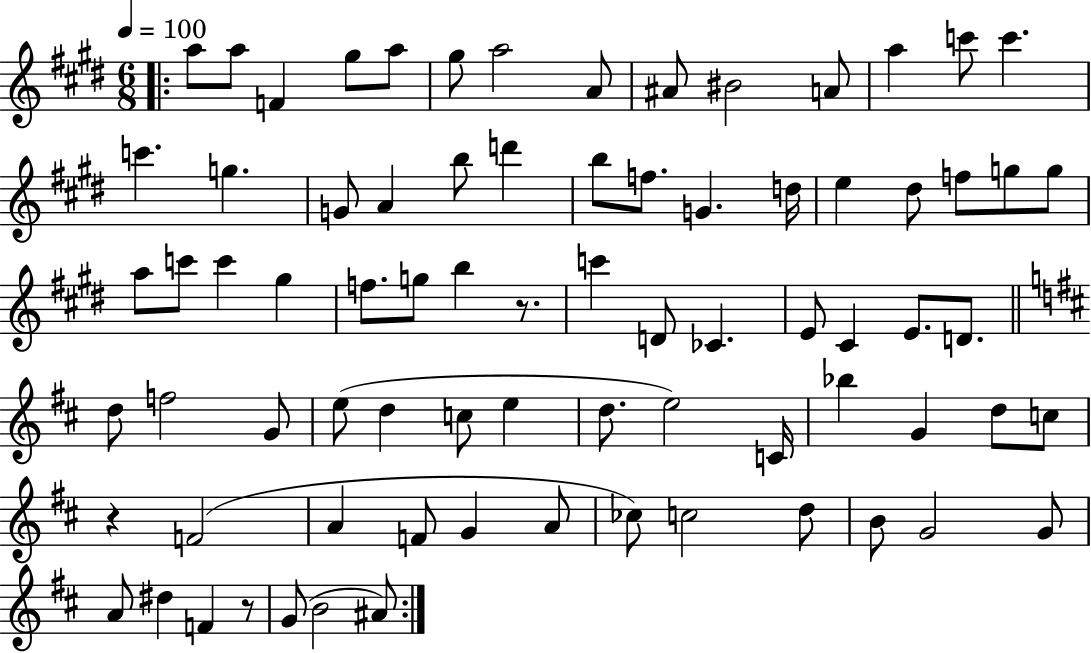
{
  \clef treble
  \numericTimeSignature
  \time 6/8
  \key e \major
  \tempo 4 = 100
  \repeat volta 2 { \bar ".|:" a''8 a''8 f'4 gis''8 a''8 | gis''8 a''2 a'8 | ais'8 bis'2 a'8 | a''4 c'''8 c'''4. | \break c'''4. g''4. | g'8 a'4 b''8 d'''4 | b''8 f''8. g'4. d''16 | e''4 dis''8 f''8 g''8 g''8 | \break a''8 c'''8 c'''4 gis''4 | f''8. g''8 b''4 r8. | c'''4 d'8 ces'4. | e'8 cis'4 e'8. d'8. | \break \bar "||" \break \key d \major d''8 f''2 g'8 | e''8( d''4 c''8 e''4 | d''8. e''2) c'16 | bes''4 g'4 d''8 c''8 | \break r4 f'2( | a'4 f'8 g'4 a'8 | ces''8) c''2 d''8 | b'8 g'2 g'8 | \break a'8 dis''4 f'4 r8 | g'8( b'2 ais'8) | }
}